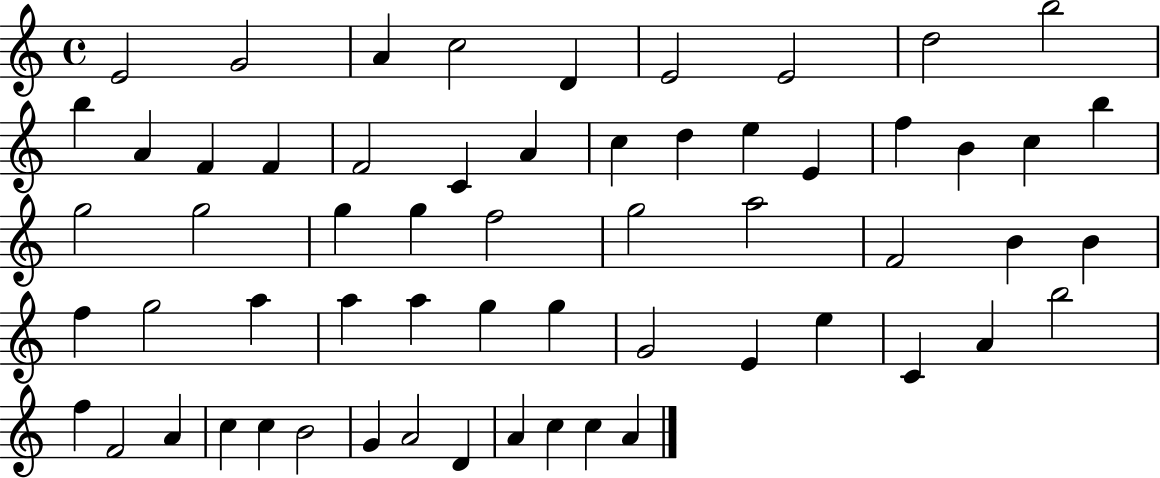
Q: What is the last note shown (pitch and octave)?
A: A4